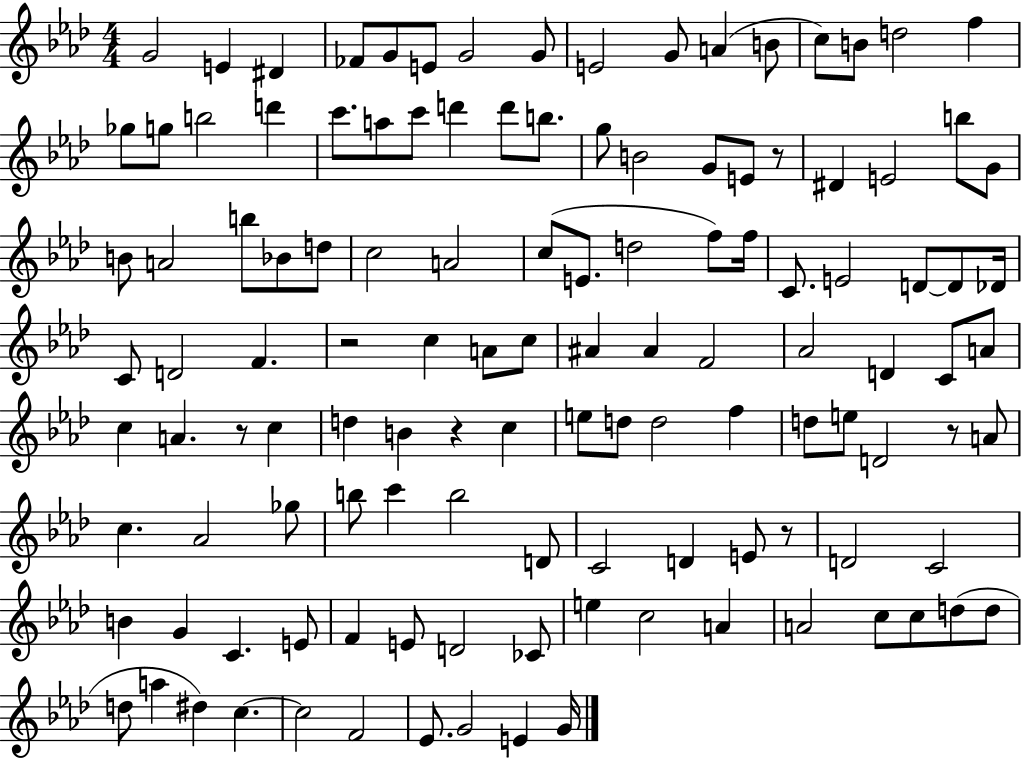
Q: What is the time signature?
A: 4/4